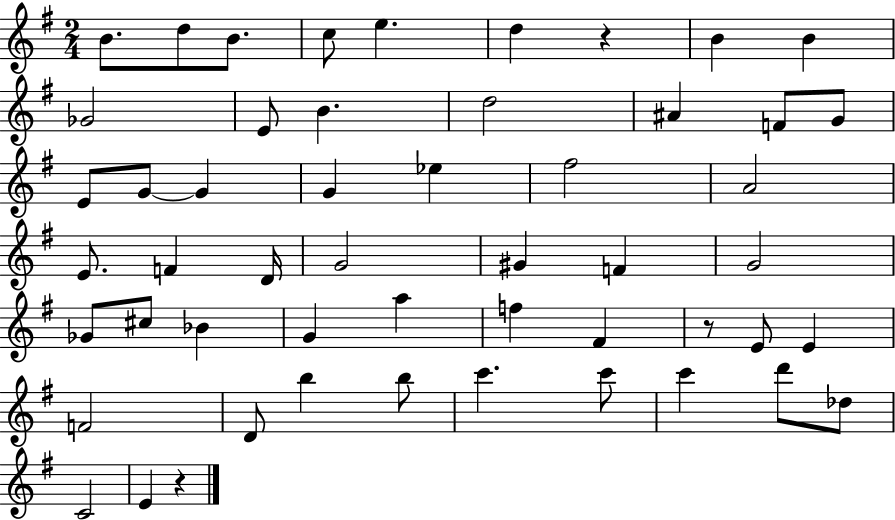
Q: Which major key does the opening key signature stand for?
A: G major